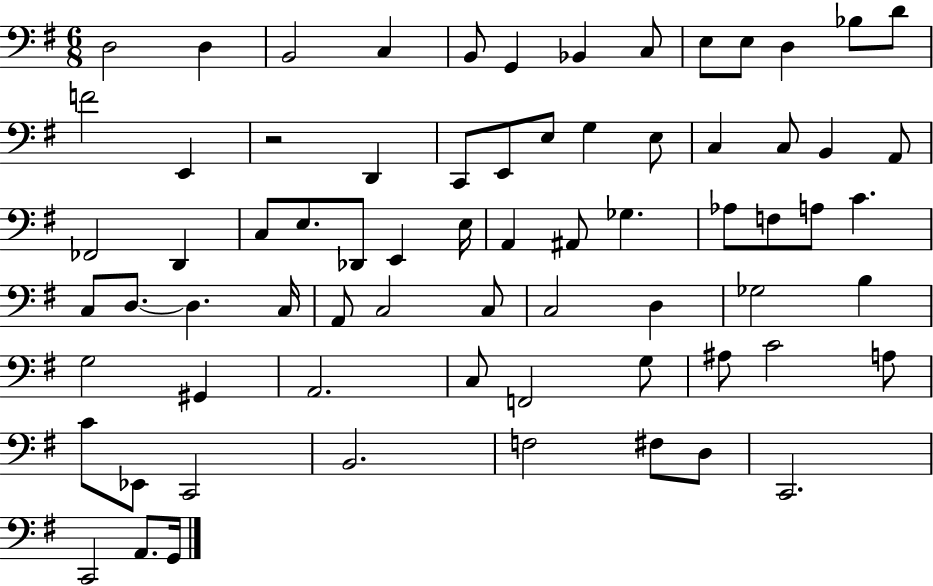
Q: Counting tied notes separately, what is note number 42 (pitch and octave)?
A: D3